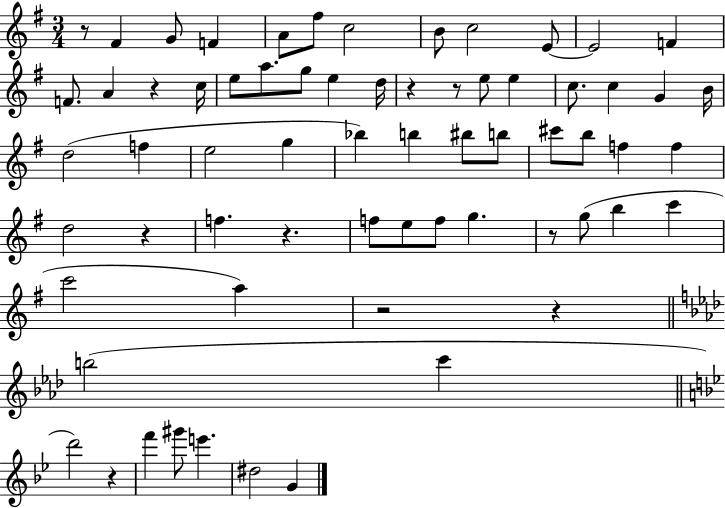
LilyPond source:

{
  \clef treble
  \numericTimeSignature
  \time 3/4
  \key g \major
  r8 fis'4 g'8 f'4 | a'8 fis''8 c''2 | b'8 c''2 e'8~ | e'2 f'4 | \break f'8. a'4 r4 c''16 | e''8 a''8. g''8 e''4 d''16 | r4 r8 e''8 e''4 | c''8. c''4 g'4 b'16 | \break d''2( f''4 | e''2 g''4 | bes''4) b''4 bis''8 b''8 | cis'''8 b''8 f''4 f''4 | \break d''2 r4 | f''4. r4. | f''8 e''8 f''8 g''4. | r8 g''8( b''4 c'''4 | \break c'''2 a''4) | r2 r4 | \bar "||" \break \key f \minor b''2( c'''4 | \bar "||" \break \key g \minor d'''2) r4 | f'''4 gis'''8 e'''4. | dis''2 g'4 | \bar "|."
}